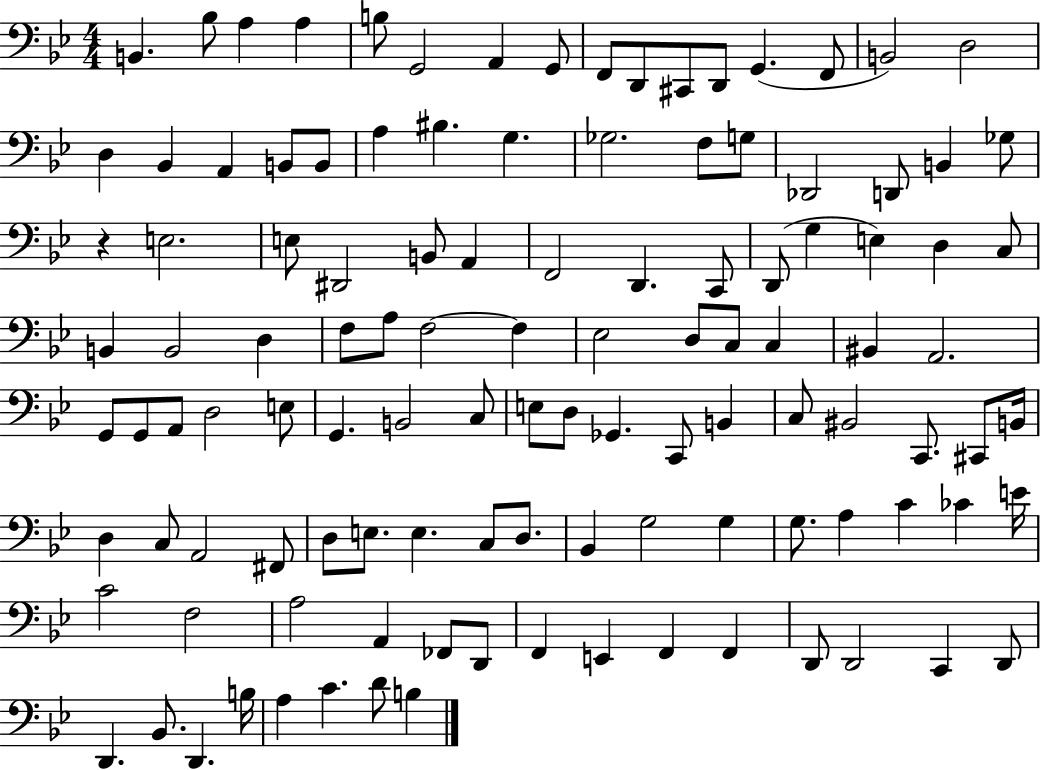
X:1
T:
M:4/4
L:1/8
K:Bb clef=bass
=B,,3 _B, A,2 A,2 | =B, G,,4 A,,2 G,, | F,, D,, ^C,, D,, (G,,3 F,, | =B,,4) D,4 |
D,2 B,,2 A,,2 =B,, =B,, | A,2 ^B,3 G,3 | _G,6 F, =G, | _D,,4 =D,, =B,,2 _G, |
z2 =E,6 | =E, ^D,,4 =B,, A,,2 | F,,4 D,,3 C,, | (D,, G,2 =E,2) D,2 C, |
=B,,2 =B,,4 D,2 | F, A, F,4- F,2 | E,4 D, C, C,2 | ^B,,2 A,,6 |
G,, G,, A,, D,4 =E, | G,,3 =B,,4 C, | =E, D, _G,,3 C,, =B,,2 | C, ^B,,4 C,,3/2 ^C,, =B,,/2 |
D,2 C, A,,4 ^F,, | D, =E,3/2 =E,3 C, D,3/2 | B,,2 G,4 G,2 | G,3/2 A,2 C2 _C2 =E/2 |
C4 F,4 | A,4 A,,2 _F,, D,, | F,,2 =E,,2 F,,2 F,,2 | D,, D,,4 C,,2 D,, |
D,,3 B,,3/2 D,,3 =B,/2 | A,2 C3 D =B,2 |]